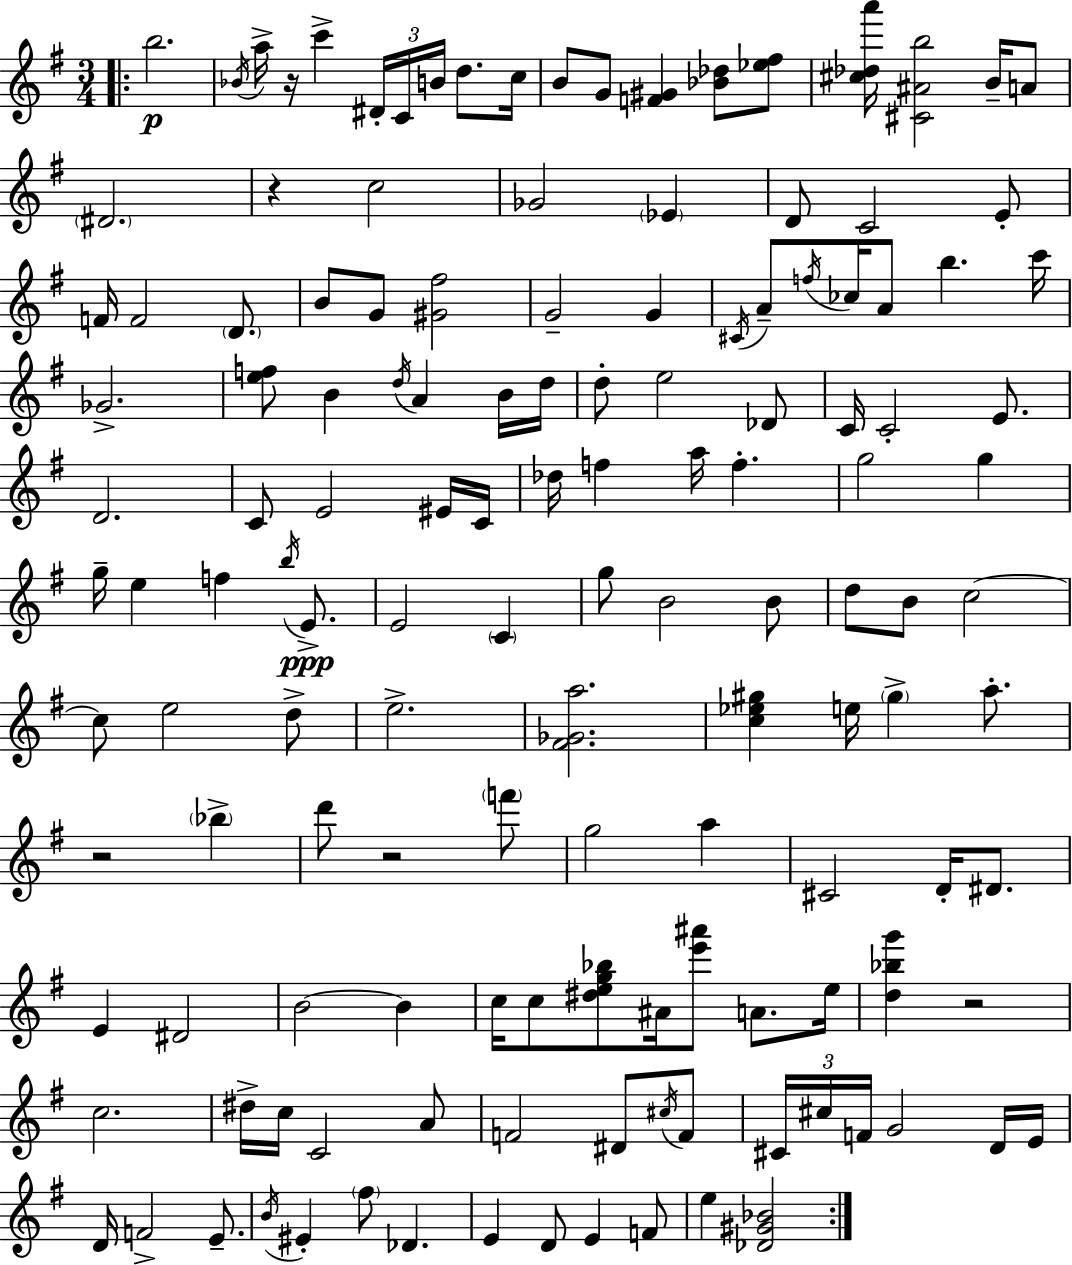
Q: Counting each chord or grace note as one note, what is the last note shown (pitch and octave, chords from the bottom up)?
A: [Db4,G#4,Bb4]